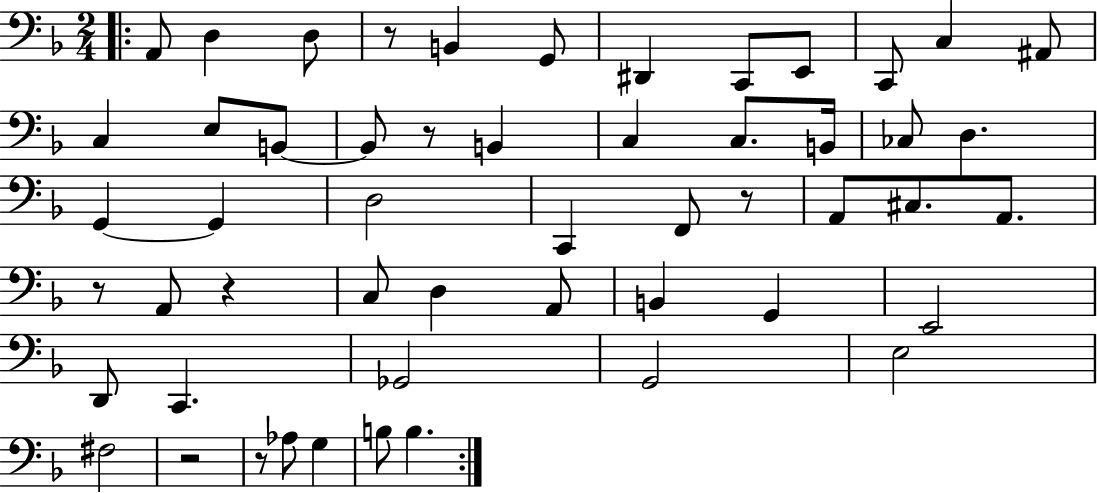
A2/e D3/q D3/e R/e B2/q G2/e D#2/q C2/e E2/e C2/e C3/q A#2/e C3/q E3/e B2/e B2/e R/e B2/q C3/q C3/e. B2/s Cb3/e D3/q. G2/q G2/q D3/h C2/q F2/e R/e A2/e C#3/e. A2/e. R/e A2/e R/q C3/e D3/q A2/e B2/q G2/q E2/h D2/e C2/q. Gb2/h G2/h E3/h F#3/h R/h R/e Ab3/e G3/q B3/e B3/q.